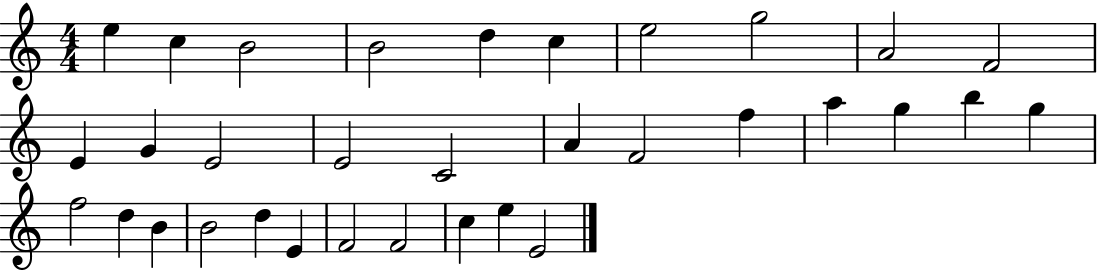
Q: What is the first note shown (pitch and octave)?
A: E5